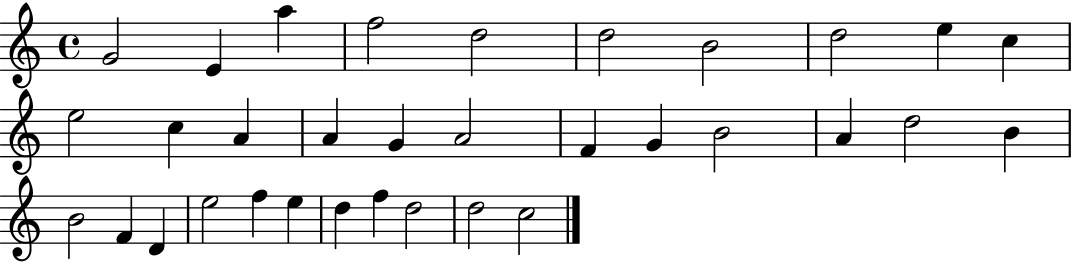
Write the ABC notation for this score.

X:1
T:
M:C
L:1/8
K:C
G4 E2 a2 | f4 d4 | d4 B4 | d4 e2 c2 |
e4 c2 A2 | A2 G2 A4 | F2 G2 B4 | A2 d4 B2 |
B4 F2 D2 | e4 f2 e2 | d2 f2 d4 | d4 c4 |]